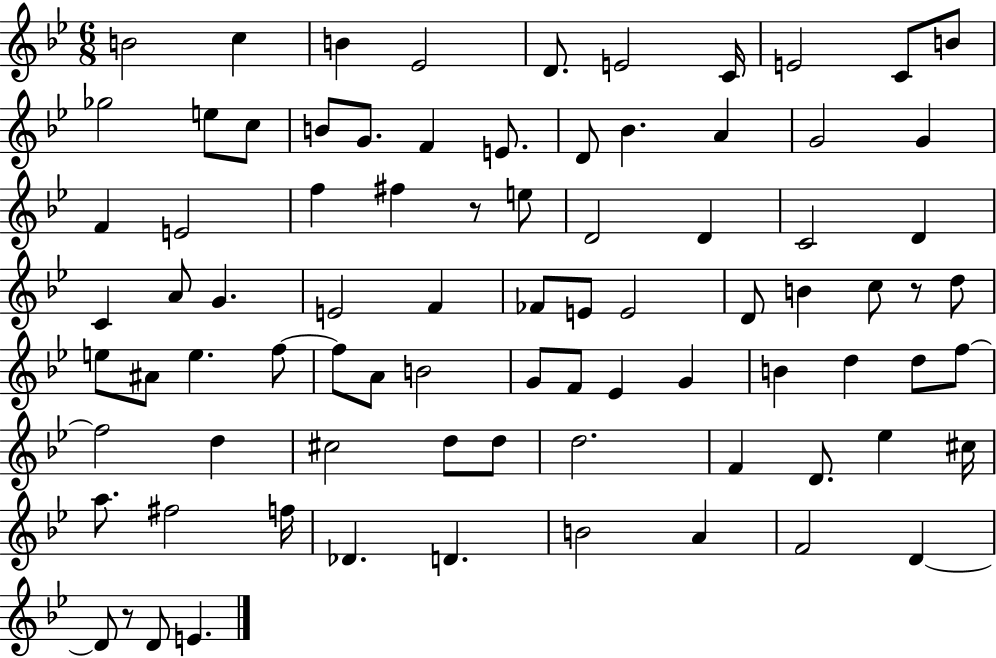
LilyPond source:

{
  \clef treble
  \numericTimeSignature
  \time 6/8
  \key bes \major
  b'2 c''4 | b'4 ees'2 | d'8. e'2 c'16 | e'2 c'8 b'8 | \break ges''2 e''8 c''8 | b'8 g'8. f'4 e'8. | d'8 bes'4. a'4 | g'2 g'4 | \break f'4 e'2 | f''4 fis''4 r8 e''8 | d'2 d'4 | c'2 d'4 | \break c'4 a'8 g'4. | e'2 f'4 | fes'8 e'8 e'2 | d'8 b'4 c''8 r8 d''8 | \break e''8 ais'8 e''4. f''8~ | f''8 a'8 b'2 | g'8 f'8 ees'4 g'4 | b'4 d''4 d''8 f''8~ | \break f''2 d''4 | cis''2 d''8 d''8 | d''2. | f'4 d'8. ees''4 cis''16 | \break a''8. fis''2 f''16 | des'4. d'4. | b'2 a'4 | f'2 d'4~ | \break d'8 r8 d'8 e'4. | \bar "|."
}